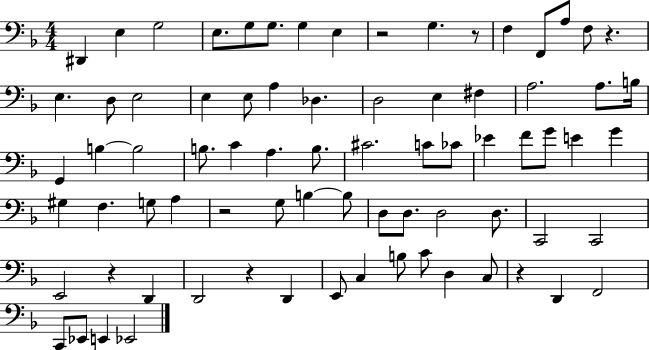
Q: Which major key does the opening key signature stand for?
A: F major